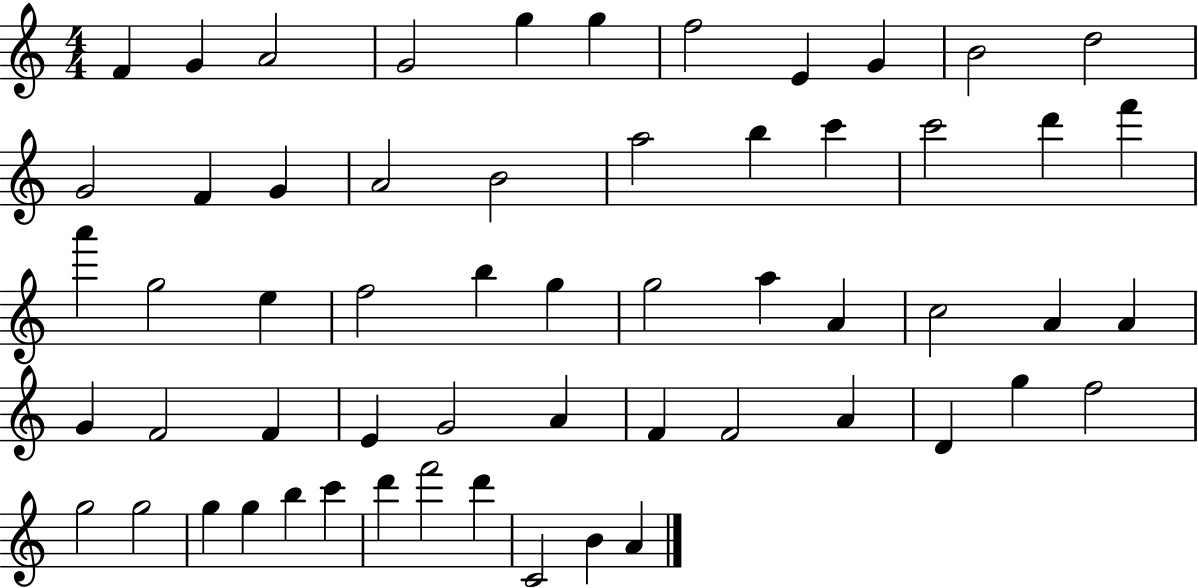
F4/q G4/q A4/h G4/h G5/q G5/q F5/h E4/q G4/q B4/h D5/h G4/h F4/q G4/q A4/h B4/h A5/h B5/q C6/q C6/h D6/q F6/q A6/q G5/h E5/q F5/h B5/q G5/q G5/h A5/q A4/q C5/h A4/q A4/q G4/q F4/h F4/q E4/q G4/h A4/q F4/q F4/h A4/q D4/q G5/q F5/h G5/h G5/h G5/q G5/q B5/q C6/q D6/q F6/h D6/q C4/h B4/q A4/q